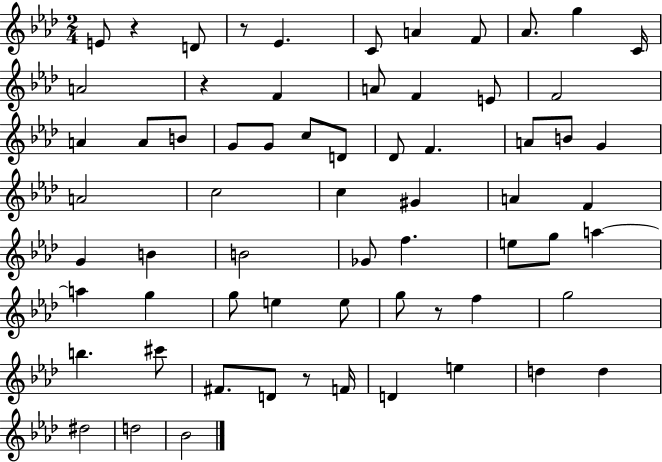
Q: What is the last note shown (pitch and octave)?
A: Bb4